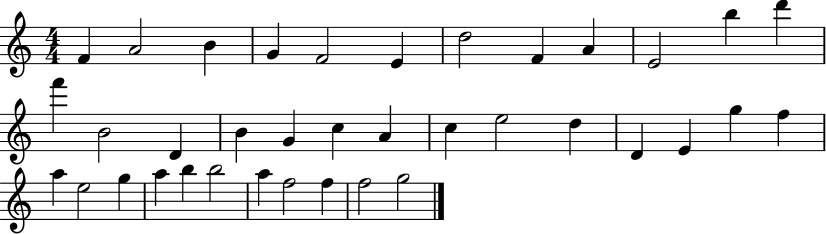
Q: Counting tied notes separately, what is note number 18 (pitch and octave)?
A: C5